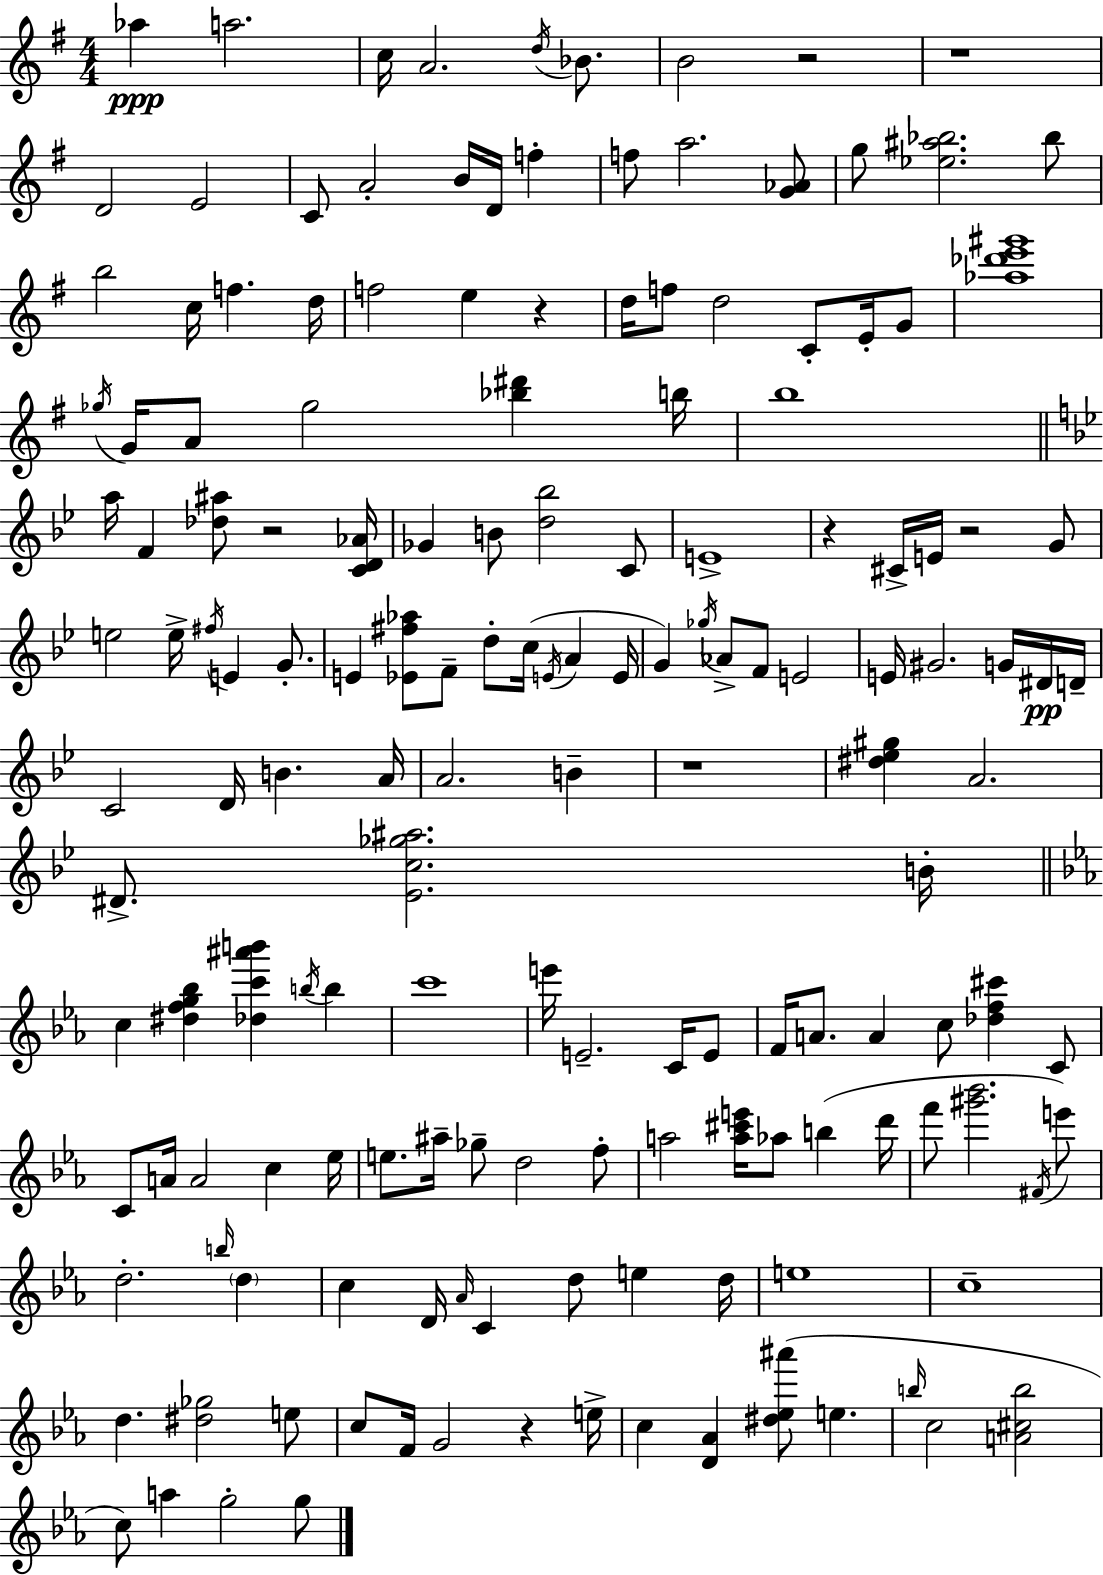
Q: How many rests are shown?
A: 8